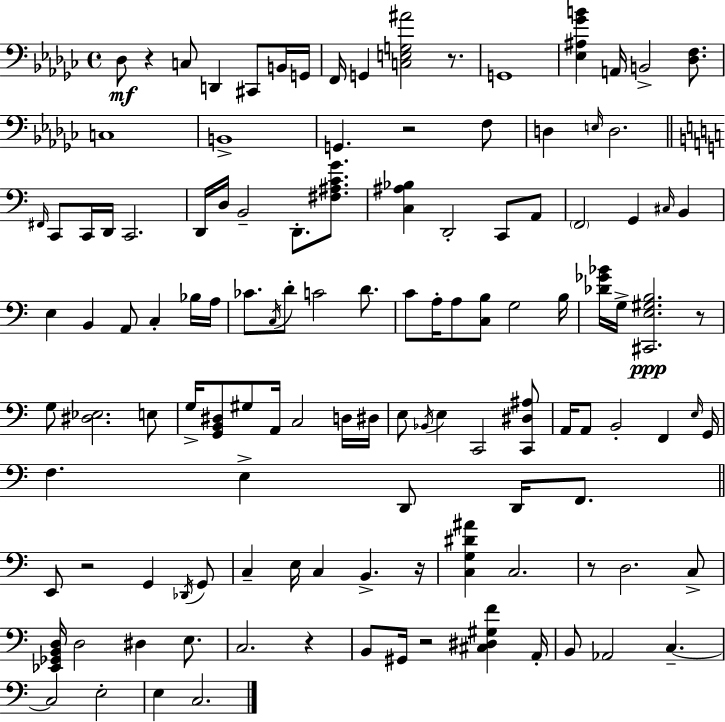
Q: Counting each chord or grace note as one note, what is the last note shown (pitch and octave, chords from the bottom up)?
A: C3